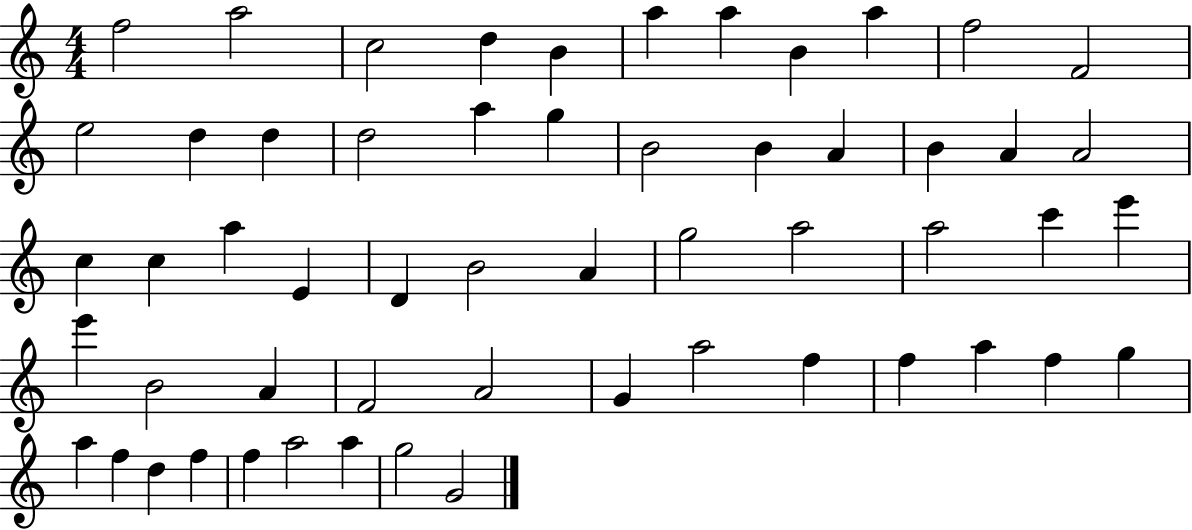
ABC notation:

X:1
T:
M:4/4
L:1/8
K:C
f4 a4 | c4 d2 B2 | a2 a2 B2 a2 | f4 F4 |
e4 d2 d2 | d4 a2 g2 | B4 B2 A2 | B2 A2 A4 |
c2 c2 a2 E2 | D2 B4 A2 | g4 a4 | a4 c'2 e'2 |
e'2 B4 A2 | F4 A4 | G2 a4 f2 | f2 a2 f2 g2 |
a2 f2 d2 f2 | f2 a4 a2 | g4 G4 |]